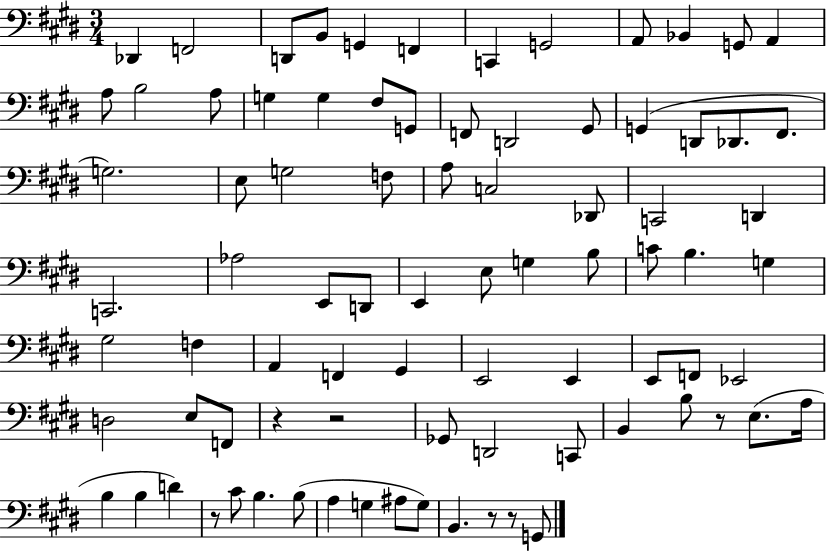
{
  \clef bass
  \numericTimeSignature
  \time 3/4
  \key e \major
  des,4 f,2 | d,8 b,8 g,4 f,4 | c,4 g,2 | a,8 bes,4 g,8 a,4 | \break a8 b2 a8 | g4 g4 fis8 g,8 | f,8 d,2 gis,8 | g,4( d,8 des,8. fis,8. | \break g2.) | e8 g2 f8 | a8 c2 des,8 | c,2 d,4 | \break c,2. | aes2 e,8 d,8 | e,4 e8 g4 b8 | c'8 b4. g4 | \break gis2 f4 | a,4 f,4 gis,4 | e,2 e,4 | e,8 f,8 ees,2 | \break d2 e8 f,8 | r4 r2 | ges,8 d,2 c,8 | b,4 b8 r8 e8.( a16 | \break b4 b4 d'4) | r8 cis'8 b4. b8( | a4 g4 ais8 g8) | b,4. r8 r8 g,8 | \break \bar "|."
}